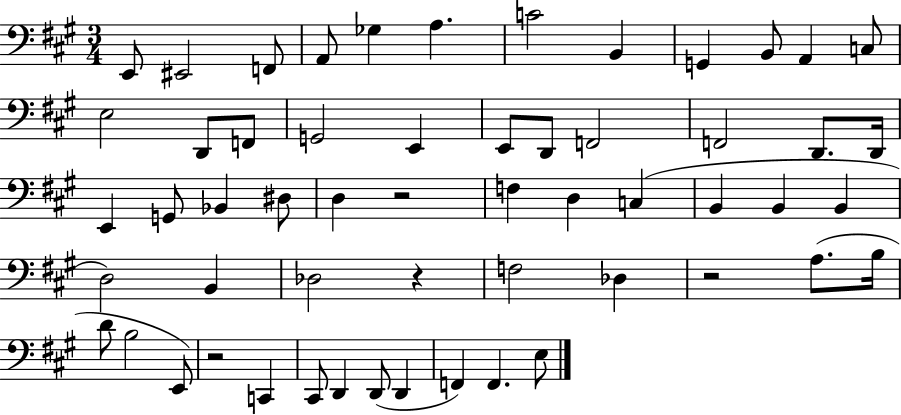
X:1
T:
M:3/4
L:1/8
K:A clef=bass
E,, ^E,,4 =F,, | A,, _G,2 A,3 | =C4 B,,2 | =G,,2 B,, A,,2 =C, |
E,4 D,, =F,, | =G,,4 E,,2 | E,, D,, =F,,4 | =F,,4 D,,3/2 D,,/2 |
E,,2 =G,, _B,,2 ^D, | D,2 z4 | =F,2 D,2 (=C,2 | B,,2 B,,2 B,,2 |
D,4) B,,2 | _D,4 z2 | =F,4 _D,2 | z4 (A,3/2 B,/2 |
D B,4 E,,) | z4 =C,,2 | C,, D,,2 (D,, D,,2 | =F,,2) =F,,3 E, |]